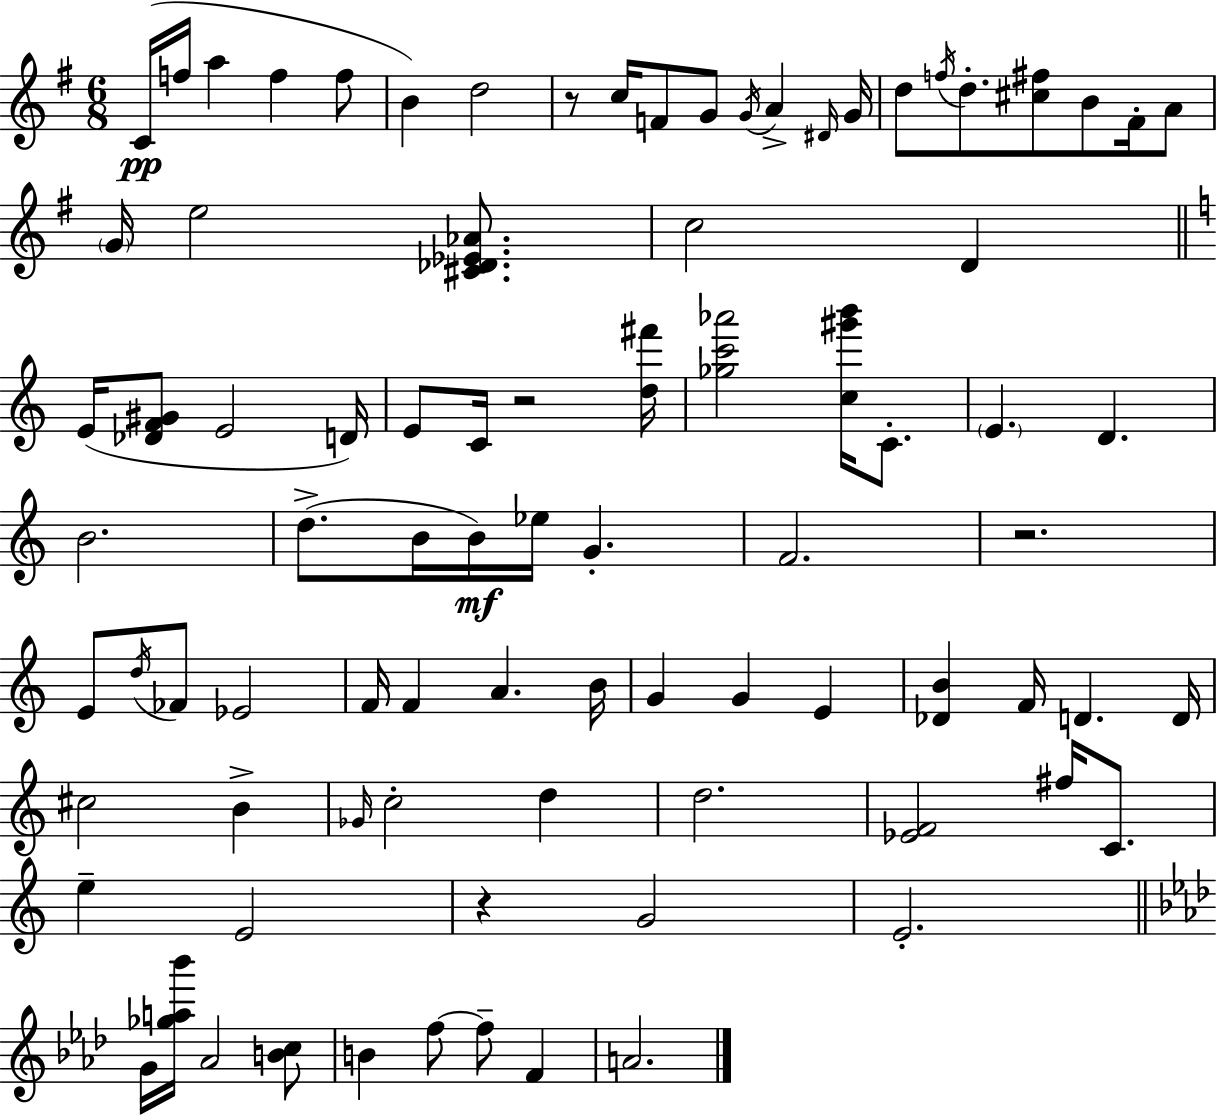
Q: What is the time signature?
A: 6/8